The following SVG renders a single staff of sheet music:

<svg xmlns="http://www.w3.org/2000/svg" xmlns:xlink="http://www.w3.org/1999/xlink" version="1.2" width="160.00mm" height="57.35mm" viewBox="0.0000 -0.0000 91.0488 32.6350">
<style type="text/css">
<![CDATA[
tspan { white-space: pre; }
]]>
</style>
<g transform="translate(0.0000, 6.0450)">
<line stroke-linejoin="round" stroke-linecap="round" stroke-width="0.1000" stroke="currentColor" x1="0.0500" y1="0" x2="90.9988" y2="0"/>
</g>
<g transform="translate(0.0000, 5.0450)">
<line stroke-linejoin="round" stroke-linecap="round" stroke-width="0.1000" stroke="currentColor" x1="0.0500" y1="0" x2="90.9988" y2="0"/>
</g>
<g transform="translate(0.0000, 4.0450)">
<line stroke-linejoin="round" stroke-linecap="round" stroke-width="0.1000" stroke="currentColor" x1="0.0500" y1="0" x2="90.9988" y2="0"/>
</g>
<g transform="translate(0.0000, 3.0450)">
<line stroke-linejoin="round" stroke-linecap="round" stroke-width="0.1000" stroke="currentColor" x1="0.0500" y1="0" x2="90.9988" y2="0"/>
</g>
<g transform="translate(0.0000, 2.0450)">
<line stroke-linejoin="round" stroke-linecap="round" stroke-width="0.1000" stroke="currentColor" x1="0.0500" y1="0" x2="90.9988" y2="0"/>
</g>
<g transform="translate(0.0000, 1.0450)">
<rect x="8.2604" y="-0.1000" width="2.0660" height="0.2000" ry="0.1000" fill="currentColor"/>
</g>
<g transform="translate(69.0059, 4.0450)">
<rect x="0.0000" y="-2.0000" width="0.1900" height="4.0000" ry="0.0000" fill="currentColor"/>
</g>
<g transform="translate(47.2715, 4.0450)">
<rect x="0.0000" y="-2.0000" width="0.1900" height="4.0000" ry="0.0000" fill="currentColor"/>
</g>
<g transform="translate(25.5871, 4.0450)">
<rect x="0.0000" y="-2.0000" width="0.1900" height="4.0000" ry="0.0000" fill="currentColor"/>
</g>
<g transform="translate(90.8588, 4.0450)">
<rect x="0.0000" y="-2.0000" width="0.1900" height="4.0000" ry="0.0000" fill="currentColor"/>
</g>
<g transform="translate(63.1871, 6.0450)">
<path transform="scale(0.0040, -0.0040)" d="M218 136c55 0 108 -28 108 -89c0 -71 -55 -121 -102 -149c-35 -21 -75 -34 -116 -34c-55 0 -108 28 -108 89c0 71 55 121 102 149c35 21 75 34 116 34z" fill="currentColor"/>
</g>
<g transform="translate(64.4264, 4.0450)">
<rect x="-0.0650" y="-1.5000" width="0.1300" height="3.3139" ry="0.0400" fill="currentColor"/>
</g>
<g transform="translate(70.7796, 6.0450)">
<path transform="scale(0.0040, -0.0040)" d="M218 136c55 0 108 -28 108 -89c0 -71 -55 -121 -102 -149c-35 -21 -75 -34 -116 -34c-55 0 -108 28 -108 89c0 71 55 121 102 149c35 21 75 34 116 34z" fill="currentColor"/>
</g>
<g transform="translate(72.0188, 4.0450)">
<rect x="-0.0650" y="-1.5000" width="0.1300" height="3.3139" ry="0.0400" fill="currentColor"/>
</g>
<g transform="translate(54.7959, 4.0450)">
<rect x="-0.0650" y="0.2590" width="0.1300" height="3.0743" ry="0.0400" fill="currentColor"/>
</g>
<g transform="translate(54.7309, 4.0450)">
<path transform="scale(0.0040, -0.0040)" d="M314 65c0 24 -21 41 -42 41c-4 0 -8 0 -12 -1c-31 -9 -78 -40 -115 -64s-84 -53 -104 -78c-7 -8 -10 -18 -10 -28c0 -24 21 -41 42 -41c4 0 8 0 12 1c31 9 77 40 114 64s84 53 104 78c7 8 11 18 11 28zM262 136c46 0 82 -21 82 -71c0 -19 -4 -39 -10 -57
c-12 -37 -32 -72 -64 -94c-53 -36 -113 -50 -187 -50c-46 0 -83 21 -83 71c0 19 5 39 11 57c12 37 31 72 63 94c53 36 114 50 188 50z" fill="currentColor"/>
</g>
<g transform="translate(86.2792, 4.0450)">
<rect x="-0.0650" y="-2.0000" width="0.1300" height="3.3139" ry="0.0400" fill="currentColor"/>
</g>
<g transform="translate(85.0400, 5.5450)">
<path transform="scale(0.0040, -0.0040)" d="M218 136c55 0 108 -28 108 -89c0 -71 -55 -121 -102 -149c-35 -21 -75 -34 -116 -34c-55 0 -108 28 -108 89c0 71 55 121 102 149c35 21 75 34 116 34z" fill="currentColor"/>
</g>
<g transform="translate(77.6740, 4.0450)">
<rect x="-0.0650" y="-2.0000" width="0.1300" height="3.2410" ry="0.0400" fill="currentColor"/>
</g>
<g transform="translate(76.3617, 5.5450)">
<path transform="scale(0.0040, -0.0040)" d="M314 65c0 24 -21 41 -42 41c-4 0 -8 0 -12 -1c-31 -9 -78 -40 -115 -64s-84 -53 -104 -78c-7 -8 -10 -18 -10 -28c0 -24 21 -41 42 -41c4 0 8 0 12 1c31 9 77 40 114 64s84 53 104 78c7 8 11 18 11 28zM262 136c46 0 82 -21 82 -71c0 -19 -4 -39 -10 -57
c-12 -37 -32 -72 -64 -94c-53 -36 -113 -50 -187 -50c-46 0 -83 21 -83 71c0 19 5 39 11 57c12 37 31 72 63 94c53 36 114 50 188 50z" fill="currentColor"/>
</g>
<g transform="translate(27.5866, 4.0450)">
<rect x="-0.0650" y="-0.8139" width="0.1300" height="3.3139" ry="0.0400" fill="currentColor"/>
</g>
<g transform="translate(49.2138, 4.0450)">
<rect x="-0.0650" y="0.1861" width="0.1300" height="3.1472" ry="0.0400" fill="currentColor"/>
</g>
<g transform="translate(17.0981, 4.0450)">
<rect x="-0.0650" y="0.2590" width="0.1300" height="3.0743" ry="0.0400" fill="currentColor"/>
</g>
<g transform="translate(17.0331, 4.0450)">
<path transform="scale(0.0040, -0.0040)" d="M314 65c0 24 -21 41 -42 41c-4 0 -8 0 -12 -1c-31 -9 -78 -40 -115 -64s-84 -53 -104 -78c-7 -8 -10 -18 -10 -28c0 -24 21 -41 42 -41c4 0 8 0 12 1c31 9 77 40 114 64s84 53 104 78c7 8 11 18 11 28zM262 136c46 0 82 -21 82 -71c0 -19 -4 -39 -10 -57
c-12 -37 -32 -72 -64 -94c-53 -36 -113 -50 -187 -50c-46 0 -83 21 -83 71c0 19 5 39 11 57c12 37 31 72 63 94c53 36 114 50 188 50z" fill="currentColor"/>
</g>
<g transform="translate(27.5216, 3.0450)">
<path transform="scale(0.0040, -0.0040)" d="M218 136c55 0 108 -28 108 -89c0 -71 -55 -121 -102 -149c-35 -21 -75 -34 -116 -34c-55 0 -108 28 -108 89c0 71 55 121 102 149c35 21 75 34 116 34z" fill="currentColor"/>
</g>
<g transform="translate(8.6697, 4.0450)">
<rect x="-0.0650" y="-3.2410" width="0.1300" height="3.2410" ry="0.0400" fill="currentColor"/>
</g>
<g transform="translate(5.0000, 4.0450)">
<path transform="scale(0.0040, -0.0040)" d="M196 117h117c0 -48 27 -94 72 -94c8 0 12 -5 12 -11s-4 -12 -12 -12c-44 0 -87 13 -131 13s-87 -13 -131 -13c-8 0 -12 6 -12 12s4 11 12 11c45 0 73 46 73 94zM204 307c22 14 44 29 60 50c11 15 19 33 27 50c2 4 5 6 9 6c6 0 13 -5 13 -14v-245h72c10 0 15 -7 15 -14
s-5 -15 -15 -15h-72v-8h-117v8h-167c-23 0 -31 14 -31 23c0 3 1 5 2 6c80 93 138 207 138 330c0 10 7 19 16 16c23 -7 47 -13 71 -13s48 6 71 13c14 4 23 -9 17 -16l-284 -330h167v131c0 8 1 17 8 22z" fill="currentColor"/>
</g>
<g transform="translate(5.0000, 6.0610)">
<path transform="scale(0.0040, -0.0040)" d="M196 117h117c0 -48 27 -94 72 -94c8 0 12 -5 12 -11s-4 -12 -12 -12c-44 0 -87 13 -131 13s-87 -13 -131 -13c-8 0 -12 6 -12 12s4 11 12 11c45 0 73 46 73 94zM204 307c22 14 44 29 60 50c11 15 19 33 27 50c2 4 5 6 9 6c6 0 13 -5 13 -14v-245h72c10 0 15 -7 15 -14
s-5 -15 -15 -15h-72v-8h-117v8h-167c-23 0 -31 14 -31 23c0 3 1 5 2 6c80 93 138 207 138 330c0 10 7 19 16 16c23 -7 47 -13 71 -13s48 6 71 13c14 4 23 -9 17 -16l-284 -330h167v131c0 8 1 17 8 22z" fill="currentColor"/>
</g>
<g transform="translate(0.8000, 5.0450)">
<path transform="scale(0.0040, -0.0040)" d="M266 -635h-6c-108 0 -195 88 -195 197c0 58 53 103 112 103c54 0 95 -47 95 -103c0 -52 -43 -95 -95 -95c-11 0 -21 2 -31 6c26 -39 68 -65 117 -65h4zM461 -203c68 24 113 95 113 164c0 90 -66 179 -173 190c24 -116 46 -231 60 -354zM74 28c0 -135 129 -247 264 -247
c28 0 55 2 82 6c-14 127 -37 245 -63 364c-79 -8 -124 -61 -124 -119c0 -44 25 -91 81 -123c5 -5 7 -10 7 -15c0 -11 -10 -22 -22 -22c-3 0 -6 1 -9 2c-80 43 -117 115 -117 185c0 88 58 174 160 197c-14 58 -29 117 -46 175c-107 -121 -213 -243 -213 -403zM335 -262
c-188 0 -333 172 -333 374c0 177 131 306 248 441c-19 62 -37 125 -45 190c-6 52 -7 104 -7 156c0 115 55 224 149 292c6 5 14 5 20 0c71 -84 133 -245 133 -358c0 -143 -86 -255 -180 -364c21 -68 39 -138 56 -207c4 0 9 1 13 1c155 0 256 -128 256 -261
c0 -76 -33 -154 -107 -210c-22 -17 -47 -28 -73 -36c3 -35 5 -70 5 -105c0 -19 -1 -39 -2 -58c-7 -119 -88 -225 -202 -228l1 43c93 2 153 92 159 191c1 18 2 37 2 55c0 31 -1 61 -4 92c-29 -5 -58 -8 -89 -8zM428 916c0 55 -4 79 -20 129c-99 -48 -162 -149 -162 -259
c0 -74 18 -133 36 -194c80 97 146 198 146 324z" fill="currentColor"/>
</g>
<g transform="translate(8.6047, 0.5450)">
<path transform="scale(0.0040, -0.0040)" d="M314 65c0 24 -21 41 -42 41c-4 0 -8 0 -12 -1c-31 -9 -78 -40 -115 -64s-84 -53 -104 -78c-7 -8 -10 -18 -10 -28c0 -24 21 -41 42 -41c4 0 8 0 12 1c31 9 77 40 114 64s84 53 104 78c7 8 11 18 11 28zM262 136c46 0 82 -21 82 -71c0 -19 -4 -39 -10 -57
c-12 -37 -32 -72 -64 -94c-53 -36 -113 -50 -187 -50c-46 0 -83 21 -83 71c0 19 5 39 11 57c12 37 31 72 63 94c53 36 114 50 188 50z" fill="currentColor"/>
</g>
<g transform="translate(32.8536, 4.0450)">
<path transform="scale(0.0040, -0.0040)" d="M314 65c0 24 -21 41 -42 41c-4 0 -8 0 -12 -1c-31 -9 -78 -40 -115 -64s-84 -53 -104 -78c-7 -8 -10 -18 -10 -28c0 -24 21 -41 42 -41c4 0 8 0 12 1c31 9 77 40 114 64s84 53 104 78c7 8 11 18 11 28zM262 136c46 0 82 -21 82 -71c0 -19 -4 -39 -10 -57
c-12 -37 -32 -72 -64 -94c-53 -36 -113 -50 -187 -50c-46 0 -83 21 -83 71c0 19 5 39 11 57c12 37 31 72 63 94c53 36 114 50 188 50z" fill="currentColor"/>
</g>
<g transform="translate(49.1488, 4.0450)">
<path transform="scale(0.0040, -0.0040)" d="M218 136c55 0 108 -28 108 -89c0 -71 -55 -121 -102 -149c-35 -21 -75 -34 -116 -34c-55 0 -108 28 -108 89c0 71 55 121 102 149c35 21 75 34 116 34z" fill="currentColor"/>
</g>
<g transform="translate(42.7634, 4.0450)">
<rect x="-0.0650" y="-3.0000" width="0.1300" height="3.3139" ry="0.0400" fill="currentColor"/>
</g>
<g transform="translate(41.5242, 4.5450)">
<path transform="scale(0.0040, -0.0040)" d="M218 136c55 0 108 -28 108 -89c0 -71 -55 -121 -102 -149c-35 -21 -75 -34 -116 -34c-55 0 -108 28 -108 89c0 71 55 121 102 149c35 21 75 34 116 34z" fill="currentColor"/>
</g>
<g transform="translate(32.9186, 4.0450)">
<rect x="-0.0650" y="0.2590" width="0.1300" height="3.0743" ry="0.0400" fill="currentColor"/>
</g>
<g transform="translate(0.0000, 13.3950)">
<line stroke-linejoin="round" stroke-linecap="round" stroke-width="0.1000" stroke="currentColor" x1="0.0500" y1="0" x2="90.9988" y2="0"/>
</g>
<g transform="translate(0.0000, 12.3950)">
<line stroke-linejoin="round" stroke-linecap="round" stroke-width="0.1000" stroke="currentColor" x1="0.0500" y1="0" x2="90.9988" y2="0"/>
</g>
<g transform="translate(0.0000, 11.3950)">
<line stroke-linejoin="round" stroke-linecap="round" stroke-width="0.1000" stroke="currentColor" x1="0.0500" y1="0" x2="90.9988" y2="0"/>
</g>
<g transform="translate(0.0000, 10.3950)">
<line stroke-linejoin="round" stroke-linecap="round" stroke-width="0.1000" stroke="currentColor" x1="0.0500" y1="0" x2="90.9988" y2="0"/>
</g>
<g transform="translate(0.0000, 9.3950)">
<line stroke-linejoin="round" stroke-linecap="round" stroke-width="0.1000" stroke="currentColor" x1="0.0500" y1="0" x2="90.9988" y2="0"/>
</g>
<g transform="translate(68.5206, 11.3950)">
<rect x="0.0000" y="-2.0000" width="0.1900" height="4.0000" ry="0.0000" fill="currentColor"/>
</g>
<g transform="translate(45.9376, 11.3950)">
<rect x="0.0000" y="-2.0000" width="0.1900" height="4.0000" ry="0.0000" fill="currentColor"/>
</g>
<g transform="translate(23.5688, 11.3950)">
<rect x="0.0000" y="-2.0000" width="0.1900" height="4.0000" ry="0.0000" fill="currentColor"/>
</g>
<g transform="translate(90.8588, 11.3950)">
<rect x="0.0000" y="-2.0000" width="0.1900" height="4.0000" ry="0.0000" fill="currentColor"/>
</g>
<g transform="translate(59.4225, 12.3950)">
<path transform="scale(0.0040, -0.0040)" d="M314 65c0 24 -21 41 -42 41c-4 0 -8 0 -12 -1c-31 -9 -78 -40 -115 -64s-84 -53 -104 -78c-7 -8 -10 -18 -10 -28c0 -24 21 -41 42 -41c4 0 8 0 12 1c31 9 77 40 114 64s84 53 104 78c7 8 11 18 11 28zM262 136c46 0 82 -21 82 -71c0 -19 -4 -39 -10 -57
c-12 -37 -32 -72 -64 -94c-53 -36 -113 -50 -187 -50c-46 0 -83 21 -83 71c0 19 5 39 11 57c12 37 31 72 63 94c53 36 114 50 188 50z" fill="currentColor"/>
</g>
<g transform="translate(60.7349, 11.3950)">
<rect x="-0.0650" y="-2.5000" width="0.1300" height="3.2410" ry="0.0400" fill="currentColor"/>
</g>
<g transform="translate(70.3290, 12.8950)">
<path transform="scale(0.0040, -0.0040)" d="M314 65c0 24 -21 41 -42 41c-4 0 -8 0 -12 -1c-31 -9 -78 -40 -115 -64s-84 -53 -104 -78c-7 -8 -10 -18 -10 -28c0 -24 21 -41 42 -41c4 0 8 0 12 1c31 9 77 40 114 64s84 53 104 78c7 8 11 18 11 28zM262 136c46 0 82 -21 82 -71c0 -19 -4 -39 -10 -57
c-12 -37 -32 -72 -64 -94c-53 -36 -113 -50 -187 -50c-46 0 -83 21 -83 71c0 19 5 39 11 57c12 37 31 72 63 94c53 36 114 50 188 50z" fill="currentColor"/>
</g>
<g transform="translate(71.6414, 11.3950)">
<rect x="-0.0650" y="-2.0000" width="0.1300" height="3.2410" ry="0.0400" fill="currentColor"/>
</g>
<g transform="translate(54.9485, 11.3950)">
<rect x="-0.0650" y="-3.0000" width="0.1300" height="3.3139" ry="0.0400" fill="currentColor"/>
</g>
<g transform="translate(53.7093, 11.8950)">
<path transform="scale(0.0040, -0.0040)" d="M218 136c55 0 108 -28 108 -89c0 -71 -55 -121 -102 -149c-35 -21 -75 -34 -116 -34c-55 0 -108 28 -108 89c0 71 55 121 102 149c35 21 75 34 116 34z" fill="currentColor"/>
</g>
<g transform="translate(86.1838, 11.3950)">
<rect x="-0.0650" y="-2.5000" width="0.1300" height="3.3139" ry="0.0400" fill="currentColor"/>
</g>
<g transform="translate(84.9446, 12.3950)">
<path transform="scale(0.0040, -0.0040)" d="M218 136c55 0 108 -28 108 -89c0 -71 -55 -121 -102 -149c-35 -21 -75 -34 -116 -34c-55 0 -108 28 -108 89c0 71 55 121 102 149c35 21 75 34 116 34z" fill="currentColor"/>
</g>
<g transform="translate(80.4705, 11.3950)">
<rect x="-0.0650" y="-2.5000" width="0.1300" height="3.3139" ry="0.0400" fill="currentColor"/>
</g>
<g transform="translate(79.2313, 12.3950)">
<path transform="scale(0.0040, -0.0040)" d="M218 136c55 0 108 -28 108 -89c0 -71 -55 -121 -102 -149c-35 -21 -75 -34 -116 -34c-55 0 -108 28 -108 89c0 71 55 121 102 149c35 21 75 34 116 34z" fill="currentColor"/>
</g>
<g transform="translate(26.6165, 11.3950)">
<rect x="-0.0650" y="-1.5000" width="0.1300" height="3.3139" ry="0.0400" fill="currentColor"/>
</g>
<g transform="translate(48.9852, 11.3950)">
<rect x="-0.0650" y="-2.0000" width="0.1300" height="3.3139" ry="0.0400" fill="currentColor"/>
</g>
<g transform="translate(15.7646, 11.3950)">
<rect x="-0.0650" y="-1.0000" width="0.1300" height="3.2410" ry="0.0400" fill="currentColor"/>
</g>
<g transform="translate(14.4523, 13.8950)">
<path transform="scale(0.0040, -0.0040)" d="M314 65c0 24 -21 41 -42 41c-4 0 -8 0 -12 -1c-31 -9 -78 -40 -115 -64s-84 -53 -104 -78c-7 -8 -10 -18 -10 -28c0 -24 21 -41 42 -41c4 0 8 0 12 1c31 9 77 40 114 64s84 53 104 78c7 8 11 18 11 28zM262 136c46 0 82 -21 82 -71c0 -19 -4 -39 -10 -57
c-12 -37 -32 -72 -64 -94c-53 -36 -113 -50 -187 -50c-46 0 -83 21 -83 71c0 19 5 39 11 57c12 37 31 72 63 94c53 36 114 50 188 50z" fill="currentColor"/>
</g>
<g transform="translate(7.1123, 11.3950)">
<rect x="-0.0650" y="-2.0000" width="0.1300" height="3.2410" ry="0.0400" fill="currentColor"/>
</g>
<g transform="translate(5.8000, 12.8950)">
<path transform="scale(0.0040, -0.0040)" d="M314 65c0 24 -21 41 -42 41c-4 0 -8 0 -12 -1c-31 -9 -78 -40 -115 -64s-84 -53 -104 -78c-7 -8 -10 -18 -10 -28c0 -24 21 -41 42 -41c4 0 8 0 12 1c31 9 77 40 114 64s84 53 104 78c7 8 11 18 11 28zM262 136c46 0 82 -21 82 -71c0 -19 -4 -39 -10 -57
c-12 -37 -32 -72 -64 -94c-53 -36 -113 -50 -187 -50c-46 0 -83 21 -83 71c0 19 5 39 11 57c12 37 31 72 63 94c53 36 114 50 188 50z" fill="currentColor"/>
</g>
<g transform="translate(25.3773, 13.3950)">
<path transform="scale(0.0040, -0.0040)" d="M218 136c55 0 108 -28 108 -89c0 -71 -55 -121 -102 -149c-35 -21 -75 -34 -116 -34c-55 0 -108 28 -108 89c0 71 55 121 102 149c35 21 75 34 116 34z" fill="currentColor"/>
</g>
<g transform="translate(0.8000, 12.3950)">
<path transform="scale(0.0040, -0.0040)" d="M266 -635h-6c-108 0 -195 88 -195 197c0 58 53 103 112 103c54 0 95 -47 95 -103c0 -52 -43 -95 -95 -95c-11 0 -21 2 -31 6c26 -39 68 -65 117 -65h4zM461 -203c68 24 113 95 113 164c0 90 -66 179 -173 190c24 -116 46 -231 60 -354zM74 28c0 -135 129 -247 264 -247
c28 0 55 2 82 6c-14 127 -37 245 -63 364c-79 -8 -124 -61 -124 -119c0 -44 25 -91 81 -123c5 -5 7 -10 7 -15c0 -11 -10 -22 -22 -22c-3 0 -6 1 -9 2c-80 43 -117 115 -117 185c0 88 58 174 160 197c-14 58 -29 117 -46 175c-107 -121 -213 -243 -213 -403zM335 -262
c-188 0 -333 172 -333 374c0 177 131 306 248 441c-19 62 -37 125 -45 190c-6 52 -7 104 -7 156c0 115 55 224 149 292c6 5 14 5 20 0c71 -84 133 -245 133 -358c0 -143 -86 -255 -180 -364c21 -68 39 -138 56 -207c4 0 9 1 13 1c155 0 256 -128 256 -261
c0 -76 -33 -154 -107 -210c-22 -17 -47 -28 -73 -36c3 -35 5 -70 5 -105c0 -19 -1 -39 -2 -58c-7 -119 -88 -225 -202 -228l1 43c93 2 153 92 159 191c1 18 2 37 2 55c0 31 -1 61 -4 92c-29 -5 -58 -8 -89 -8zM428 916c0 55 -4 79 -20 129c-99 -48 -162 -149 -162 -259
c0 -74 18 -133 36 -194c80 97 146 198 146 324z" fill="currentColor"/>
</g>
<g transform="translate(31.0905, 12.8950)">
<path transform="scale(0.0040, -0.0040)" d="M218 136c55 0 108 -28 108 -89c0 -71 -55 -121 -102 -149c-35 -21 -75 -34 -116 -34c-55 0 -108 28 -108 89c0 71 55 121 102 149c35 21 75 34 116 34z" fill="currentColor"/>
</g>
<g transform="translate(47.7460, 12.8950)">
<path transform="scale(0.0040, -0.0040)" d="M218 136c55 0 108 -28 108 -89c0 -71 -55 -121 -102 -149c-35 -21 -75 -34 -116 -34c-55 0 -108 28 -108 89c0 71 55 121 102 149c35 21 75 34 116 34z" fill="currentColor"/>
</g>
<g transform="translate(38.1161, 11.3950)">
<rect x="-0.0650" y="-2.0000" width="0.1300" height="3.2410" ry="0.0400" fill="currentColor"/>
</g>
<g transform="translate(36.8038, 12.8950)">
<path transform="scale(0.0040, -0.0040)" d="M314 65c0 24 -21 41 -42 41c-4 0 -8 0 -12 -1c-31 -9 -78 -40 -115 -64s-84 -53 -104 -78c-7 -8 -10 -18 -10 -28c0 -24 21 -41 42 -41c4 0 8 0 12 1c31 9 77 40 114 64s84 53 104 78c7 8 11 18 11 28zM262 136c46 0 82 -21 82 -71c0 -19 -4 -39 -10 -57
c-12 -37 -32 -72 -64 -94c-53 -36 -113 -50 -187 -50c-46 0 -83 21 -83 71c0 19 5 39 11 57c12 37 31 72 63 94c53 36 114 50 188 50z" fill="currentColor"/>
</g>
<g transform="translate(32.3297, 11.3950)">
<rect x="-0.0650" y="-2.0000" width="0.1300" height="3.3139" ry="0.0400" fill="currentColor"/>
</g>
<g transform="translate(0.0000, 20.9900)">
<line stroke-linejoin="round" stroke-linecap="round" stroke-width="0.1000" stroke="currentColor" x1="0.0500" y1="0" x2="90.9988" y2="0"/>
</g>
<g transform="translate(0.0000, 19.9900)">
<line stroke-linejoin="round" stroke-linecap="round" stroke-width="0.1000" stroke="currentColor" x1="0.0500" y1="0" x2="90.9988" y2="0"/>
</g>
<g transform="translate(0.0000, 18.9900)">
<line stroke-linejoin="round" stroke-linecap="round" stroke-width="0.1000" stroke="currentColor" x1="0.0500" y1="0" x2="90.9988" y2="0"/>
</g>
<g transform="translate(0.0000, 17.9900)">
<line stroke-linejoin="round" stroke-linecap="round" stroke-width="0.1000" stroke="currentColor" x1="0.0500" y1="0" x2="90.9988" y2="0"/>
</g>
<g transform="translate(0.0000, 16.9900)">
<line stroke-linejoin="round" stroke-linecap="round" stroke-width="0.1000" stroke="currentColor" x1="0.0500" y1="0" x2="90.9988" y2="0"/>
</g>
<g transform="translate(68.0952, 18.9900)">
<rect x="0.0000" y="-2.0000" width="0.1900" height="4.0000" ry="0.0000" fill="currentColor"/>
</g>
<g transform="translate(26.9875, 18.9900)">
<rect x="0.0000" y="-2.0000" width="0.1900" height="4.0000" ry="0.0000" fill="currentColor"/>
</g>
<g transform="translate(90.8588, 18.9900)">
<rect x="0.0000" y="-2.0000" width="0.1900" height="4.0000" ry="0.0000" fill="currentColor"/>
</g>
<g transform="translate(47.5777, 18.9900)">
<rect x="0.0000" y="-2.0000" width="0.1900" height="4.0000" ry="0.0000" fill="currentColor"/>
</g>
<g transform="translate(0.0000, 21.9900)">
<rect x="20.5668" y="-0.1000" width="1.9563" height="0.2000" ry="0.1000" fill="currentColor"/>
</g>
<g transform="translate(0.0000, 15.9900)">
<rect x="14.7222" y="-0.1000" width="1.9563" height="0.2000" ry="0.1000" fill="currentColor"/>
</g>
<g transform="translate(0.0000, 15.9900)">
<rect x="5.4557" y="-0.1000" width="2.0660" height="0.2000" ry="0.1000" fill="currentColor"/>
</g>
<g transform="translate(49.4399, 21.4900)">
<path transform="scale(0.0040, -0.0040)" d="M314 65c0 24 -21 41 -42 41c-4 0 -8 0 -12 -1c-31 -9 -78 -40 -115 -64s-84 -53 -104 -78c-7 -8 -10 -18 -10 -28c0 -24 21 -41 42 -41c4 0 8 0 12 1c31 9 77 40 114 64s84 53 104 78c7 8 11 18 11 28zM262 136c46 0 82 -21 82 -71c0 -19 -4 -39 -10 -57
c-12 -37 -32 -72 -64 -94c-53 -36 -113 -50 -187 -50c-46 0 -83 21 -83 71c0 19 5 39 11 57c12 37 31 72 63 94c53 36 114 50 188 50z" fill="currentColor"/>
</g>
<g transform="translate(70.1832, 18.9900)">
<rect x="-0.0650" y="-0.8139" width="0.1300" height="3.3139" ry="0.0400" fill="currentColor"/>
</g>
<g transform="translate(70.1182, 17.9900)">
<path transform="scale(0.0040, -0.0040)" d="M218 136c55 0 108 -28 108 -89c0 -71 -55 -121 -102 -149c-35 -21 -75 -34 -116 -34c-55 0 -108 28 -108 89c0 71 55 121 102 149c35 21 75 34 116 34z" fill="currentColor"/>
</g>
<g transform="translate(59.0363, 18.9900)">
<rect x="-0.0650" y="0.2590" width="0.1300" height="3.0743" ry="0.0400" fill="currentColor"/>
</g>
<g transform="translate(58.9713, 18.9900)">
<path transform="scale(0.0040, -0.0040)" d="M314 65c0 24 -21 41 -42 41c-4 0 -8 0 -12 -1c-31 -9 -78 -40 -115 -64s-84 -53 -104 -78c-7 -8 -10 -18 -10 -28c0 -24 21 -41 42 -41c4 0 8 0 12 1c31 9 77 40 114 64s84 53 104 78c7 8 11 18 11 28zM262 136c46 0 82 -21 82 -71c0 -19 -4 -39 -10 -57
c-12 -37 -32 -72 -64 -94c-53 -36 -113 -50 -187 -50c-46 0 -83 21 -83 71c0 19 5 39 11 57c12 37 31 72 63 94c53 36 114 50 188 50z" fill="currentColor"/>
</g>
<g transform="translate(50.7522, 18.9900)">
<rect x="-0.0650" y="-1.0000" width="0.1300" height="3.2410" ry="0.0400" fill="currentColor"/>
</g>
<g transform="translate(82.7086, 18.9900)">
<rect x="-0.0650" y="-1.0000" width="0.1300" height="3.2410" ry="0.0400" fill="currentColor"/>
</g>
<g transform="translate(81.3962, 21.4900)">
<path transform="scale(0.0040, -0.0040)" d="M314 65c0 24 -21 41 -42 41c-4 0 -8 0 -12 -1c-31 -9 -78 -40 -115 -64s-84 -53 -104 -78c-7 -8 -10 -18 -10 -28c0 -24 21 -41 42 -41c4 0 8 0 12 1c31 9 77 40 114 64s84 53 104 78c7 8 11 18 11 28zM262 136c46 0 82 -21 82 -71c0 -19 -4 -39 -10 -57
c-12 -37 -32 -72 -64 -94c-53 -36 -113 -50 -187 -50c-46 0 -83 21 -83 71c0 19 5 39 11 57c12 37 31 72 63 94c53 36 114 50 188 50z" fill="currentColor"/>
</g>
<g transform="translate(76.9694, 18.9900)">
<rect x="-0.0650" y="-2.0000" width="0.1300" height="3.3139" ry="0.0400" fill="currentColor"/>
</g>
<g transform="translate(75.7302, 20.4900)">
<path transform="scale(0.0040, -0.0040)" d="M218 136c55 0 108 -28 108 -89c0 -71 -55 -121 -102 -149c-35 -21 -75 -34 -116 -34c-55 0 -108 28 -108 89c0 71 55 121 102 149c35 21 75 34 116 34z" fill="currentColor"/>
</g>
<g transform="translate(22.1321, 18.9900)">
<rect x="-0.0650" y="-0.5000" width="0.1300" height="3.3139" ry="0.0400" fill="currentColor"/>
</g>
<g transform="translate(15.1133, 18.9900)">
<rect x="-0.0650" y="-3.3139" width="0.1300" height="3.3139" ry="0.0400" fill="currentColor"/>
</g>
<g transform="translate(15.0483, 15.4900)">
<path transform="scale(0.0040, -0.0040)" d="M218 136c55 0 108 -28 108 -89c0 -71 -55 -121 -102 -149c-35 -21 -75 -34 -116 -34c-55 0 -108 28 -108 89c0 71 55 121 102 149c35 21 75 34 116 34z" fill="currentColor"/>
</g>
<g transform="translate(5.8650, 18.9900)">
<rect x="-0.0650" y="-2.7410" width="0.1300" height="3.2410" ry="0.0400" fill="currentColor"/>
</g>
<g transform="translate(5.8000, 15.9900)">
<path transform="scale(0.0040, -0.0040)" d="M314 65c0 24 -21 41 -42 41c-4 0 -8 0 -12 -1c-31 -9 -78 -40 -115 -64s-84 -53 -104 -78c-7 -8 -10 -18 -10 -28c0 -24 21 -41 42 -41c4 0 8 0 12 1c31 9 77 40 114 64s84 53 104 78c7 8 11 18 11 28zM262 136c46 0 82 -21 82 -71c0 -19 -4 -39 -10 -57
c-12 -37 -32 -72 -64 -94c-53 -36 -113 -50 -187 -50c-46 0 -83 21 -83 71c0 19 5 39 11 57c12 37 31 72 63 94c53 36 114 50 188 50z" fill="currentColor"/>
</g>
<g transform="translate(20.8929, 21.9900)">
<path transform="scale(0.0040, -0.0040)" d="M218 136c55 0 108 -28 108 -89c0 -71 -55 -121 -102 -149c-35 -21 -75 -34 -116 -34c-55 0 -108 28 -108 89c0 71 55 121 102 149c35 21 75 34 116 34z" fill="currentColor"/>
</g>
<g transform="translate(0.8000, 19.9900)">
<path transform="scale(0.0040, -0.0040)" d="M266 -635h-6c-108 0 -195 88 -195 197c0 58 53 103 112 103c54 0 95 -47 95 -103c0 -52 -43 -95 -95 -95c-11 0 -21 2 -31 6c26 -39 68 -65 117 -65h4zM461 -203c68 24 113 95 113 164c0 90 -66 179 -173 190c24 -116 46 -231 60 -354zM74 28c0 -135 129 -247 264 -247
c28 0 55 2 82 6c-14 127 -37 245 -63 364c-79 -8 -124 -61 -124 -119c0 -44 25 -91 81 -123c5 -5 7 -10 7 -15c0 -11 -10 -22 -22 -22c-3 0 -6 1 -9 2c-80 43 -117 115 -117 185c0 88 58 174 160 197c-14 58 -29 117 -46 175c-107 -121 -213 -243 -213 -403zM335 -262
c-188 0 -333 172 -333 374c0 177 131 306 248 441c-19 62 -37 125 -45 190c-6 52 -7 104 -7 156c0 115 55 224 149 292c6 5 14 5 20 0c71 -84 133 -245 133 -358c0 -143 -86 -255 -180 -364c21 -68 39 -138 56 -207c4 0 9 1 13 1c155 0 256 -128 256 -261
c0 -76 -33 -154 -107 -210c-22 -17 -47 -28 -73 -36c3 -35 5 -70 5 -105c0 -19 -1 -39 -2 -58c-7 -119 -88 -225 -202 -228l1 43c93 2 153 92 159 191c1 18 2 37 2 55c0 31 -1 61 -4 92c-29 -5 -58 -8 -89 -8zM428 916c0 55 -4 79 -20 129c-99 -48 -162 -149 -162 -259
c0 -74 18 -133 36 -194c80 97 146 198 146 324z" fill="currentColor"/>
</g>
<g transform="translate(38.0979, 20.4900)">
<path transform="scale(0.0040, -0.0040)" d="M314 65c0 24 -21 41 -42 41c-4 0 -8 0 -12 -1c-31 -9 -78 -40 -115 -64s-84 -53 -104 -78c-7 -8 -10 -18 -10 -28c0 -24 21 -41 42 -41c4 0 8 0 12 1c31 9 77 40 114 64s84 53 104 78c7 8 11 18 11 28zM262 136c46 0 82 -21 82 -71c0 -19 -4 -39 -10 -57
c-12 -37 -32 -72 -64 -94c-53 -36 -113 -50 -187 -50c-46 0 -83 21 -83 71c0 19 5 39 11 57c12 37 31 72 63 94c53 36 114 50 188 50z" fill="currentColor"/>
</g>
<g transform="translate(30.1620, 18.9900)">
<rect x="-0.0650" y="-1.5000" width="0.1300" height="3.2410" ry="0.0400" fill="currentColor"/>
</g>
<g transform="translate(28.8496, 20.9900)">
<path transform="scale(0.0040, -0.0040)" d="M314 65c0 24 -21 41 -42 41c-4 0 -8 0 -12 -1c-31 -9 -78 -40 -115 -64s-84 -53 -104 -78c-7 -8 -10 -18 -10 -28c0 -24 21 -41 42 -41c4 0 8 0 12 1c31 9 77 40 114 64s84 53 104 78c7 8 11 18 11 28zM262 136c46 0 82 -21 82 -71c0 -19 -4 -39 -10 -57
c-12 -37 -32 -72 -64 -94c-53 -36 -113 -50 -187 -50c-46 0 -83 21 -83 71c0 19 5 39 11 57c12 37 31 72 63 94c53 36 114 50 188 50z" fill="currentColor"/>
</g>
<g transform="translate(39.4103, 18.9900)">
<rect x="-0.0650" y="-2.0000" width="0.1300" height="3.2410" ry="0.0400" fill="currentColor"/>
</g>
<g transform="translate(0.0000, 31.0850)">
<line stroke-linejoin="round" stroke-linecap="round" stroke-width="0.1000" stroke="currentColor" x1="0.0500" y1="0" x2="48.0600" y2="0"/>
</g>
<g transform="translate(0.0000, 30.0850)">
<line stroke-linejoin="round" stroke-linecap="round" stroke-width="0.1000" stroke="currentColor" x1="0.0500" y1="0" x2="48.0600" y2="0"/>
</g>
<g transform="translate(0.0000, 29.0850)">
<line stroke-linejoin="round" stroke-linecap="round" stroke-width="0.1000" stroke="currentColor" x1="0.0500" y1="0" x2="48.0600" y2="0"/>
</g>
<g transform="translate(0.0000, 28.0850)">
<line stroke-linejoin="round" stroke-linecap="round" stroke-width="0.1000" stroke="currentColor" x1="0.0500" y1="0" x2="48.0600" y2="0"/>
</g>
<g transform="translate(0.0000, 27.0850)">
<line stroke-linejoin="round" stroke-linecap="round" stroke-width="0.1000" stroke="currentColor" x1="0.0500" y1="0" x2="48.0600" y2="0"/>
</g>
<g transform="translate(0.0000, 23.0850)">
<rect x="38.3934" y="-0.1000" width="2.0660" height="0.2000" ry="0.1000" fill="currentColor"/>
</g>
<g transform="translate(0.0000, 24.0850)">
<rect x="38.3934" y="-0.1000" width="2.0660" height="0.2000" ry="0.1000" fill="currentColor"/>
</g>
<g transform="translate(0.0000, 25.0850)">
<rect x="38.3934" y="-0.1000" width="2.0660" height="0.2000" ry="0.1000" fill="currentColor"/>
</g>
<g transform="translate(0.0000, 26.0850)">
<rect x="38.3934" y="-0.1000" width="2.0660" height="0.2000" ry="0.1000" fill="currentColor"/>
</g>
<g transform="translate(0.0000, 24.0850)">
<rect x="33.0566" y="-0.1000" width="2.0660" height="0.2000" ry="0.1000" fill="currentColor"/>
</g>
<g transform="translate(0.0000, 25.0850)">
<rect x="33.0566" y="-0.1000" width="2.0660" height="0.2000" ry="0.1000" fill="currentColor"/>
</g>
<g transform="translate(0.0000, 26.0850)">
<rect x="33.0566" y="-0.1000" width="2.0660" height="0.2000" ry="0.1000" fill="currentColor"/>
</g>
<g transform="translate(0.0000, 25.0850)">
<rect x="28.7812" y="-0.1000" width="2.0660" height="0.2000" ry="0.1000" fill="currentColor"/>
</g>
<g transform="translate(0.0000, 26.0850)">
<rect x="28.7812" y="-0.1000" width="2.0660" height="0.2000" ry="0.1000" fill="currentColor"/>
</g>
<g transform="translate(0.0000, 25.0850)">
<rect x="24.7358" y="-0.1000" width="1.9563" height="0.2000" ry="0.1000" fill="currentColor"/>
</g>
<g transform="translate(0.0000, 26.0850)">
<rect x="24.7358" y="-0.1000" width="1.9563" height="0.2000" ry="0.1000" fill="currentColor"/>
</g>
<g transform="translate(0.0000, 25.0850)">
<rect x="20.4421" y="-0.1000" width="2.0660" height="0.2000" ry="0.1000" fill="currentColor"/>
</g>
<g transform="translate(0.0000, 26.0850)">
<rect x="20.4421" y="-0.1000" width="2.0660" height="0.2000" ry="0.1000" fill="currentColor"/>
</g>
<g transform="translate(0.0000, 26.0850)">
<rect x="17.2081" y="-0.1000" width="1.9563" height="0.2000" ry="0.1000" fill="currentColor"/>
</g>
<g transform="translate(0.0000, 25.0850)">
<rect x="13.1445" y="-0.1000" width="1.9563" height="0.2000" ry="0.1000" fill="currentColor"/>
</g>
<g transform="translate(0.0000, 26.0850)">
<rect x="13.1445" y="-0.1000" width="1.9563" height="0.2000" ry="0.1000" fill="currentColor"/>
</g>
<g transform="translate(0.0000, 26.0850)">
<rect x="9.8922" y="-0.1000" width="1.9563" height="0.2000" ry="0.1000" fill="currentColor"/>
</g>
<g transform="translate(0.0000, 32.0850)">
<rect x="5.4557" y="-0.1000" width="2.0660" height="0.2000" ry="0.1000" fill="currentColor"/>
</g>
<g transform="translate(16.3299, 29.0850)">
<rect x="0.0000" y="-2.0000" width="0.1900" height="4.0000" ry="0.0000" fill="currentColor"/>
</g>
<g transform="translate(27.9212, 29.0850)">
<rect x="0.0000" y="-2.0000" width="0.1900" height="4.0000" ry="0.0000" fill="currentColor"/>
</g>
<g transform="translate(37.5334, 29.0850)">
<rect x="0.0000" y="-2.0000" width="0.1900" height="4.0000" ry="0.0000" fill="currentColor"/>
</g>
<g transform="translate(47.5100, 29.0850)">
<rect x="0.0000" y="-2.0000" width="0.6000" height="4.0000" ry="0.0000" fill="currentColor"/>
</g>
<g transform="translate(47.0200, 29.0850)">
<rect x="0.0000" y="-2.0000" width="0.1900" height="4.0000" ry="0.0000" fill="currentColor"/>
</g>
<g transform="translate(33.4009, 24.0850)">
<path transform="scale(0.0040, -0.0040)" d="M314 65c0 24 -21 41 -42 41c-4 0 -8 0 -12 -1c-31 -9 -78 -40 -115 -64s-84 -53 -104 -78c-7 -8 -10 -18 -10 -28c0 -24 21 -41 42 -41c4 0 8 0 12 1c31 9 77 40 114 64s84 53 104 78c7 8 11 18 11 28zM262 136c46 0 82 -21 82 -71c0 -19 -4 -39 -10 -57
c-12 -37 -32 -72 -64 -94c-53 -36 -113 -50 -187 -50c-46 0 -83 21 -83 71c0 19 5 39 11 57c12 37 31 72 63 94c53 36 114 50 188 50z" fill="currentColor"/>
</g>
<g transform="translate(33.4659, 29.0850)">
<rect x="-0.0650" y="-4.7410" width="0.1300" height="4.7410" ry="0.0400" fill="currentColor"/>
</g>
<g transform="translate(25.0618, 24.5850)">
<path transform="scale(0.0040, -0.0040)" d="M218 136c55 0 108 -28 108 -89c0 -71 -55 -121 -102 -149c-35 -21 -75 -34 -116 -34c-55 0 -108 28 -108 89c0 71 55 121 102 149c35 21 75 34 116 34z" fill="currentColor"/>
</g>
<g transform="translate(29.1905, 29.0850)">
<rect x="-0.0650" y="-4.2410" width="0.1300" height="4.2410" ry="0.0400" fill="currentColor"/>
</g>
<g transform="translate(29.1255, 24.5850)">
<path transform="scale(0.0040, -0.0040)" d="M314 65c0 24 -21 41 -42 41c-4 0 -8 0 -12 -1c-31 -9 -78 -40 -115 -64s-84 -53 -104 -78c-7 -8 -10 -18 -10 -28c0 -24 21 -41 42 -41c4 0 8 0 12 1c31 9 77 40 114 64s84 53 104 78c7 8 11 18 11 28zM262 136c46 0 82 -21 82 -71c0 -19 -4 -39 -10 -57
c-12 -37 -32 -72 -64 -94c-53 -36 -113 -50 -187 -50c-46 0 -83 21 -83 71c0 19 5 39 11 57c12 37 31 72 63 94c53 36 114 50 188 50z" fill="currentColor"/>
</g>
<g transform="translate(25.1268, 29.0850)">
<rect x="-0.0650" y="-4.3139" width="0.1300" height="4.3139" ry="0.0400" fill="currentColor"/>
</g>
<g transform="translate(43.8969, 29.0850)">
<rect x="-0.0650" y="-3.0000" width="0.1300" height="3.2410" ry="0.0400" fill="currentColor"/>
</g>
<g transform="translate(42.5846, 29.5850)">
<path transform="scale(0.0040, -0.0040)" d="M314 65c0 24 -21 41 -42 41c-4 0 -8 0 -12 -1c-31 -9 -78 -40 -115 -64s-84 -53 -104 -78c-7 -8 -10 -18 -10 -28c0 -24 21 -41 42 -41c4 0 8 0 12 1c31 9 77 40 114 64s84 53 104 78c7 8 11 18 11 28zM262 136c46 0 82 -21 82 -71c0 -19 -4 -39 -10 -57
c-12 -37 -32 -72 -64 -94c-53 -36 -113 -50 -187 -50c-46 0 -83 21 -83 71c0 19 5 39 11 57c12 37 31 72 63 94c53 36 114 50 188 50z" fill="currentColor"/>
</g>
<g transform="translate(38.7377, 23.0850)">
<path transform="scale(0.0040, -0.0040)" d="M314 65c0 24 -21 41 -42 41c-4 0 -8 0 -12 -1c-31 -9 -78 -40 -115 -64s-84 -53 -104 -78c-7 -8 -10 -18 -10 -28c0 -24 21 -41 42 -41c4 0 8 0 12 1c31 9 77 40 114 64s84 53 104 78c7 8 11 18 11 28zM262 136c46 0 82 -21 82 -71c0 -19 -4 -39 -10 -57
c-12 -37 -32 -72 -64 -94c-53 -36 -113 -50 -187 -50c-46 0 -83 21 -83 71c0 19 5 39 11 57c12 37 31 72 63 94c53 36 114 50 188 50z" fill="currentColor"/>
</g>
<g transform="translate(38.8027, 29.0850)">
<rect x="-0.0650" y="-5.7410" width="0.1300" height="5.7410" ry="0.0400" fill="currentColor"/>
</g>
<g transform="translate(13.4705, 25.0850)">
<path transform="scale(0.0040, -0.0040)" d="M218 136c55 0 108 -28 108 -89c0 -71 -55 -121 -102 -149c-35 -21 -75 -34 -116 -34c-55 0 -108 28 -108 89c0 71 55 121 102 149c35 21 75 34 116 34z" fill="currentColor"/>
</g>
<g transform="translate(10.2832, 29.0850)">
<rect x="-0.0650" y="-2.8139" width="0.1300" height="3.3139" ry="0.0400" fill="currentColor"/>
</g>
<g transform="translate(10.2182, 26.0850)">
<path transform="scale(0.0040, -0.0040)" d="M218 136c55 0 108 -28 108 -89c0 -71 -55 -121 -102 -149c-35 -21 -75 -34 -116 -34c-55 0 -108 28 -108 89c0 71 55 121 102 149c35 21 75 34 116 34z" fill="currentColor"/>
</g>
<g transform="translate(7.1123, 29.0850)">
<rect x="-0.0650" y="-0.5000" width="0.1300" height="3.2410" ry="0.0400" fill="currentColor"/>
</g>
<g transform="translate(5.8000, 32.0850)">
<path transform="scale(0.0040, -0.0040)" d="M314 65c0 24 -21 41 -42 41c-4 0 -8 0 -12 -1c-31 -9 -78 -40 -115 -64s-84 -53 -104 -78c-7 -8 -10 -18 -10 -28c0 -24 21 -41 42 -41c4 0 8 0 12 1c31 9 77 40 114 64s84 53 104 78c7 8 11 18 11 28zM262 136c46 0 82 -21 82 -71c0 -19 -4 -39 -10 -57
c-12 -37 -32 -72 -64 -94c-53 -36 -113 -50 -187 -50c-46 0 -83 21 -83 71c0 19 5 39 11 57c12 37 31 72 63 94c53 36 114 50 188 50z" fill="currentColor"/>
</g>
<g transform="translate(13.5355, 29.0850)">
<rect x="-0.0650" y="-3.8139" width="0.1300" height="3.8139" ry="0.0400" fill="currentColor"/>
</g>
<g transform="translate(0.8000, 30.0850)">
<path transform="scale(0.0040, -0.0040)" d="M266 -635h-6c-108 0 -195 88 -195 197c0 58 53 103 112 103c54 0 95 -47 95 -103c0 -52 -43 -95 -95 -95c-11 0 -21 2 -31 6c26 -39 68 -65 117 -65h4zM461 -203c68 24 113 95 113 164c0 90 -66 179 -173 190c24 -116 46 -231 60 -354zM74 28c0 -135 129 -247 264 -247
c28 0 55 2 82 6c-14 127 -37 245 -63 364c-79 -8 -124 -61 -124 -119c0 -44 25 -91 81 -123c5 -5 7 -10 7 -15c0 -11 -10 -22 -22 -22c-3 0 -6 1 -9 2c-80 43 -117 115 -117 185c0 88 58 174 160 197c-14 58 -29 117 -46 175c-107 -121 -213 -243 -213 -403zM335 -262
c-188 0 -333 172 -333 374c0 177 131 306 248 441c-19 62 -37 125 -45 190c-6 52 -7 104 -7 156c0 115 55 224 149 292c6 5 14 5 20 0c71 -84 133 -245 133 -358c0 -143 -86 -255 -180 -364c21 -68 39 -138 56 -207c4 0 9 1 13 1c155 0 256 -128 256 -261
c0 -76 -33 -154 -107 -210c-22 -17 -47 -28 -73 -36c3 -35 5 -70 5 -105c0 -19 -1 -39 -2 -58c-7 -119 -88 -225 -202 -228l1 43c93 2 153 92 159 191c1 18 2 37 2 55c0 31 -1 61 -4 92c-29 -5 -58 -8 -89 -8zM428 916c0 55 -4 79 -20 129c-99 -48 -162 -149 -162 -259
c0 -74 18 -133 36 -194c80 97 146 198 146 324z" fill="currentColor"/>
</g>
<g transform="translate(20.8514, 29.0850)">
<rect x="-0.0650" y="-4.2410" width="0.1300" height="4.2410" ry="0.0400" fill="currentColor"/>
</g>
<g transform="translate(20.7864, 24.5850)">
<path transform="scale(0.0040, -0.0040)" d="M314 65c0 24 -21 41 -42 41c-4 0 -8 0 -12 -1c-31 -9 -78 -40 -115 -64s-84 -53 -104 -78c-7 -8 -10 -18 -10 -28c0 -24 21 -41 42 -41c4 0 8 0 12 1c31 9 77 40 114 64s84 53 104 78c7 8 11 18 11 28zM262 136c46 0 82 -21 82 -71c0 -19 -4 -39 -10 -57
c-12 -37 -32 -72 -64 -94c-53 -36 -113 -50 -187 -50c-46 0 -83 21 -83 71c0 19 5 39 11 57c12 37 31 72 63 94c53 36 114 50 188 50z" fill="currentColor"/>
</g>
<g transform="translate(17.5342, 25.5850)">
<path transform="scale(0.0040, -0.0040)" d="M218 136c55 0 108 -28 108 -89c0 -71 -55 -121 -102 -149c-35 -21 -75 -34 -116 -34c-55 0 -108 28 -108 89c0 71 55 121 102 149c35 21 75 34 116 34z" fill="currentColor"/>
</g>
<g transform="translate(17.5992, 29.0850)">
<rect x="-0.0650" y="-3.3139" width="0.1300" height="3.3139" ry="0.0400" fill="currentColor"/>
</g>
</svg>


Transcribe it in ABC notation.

X:1
T:
M:4/4
L:1/8
K:C
b4 B4 | d2 B4 A2 | B2 B4 E2 | E2 F4 F2 |
F4 D4 | E2 F2 F4 | F2 A2 G4 | F4 G2 G2 |
a4 b2 C2 | E4 F4 | D4 B4 | d2 F2 D4 |
C4 a2 c'2 | b2 d'4 d'2 | d'4 e'4 | g'4 A4 |]